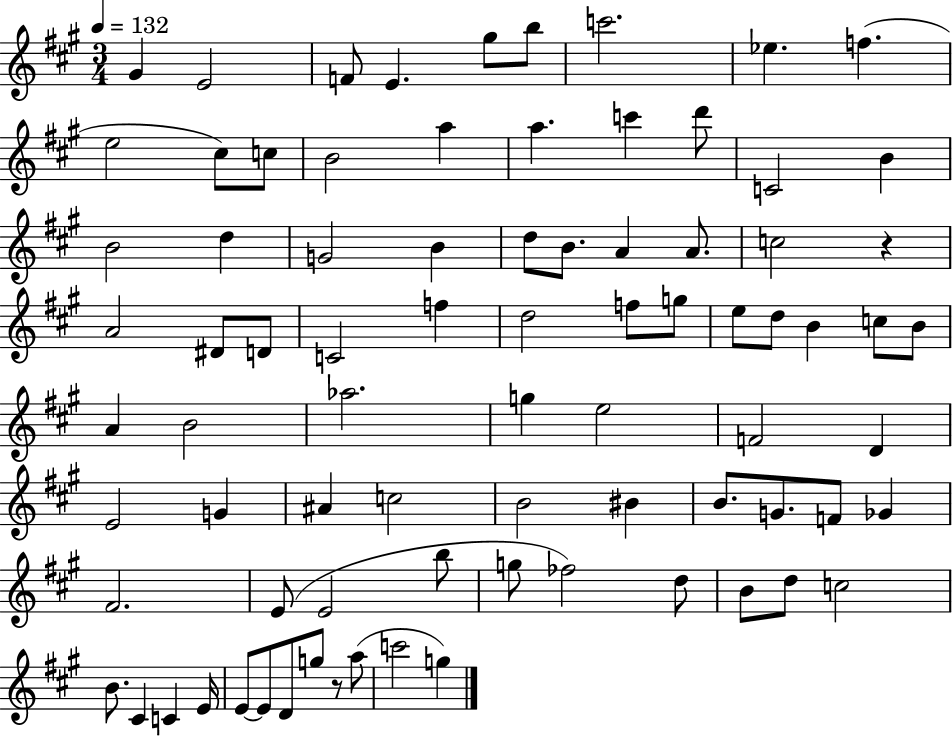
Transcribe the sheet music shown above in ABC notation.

X:1
T:
M:3/4
L:1/8
Q:1/4=132
K:A
G2 E4 | =F E3 g b | =c'6 | _e3 (=f3 |
e4 c) =c | B4 a2 | a3 =c'2 d' | =C4 B2 |
B4 d2 | =G4 B2 | d B3/2 A2 A3/2 | =c4 z2 |
A4 ^D =D | =C4 =f2 | d4 =f =g | e d B2 =c B |
A2 B4 | _a6 | =g2 e4 | =F4 D2 |
E4 =G2 | ^A2 =c4 | B4 ^B2 | B3/2 =G3/2 =F _G2 |
F6 | (E E4 b | =g _f4) d | B d =c4 |
B3/2 C2 =C2 E/2 | E- E D =g z (a | =c'4 =g2) |]